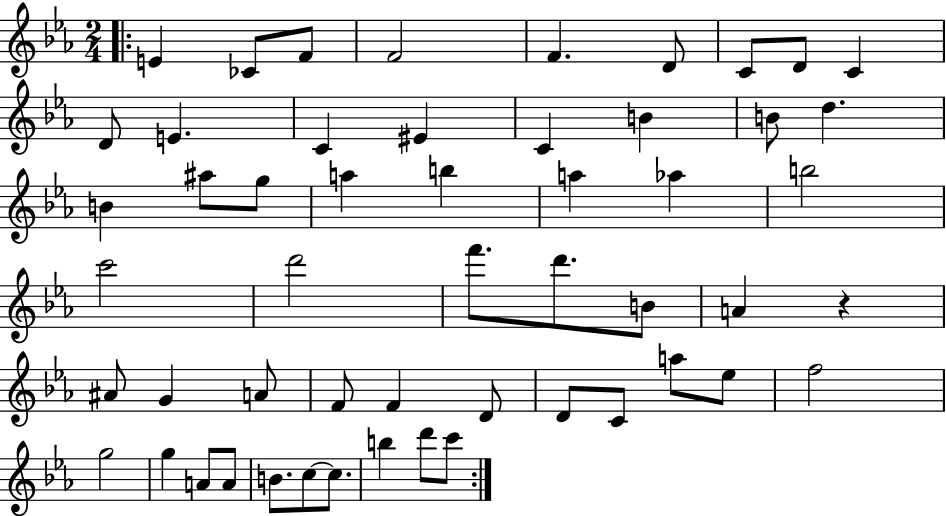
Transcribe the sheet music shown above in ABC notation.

X:1
T:
M:2/4
L:1/8
K:Eb
|: =E2 _C F | F4 | F3 D | C D C2 |
D =E3 | C2 ^E2 | C2 =B2 | =B d3 |
=B2 ^a g | =a2 =b2 | =a2 _a2 | =b4 |
c'4 | d'4 | f'3/2 d'3/2 =B | =A2 z2 |
^A G2 =A | F F2 D | D C =a e | f4 |
g4 | g2 =A =A | =B3/2 c- c3/2 | =b2 d' c' :|